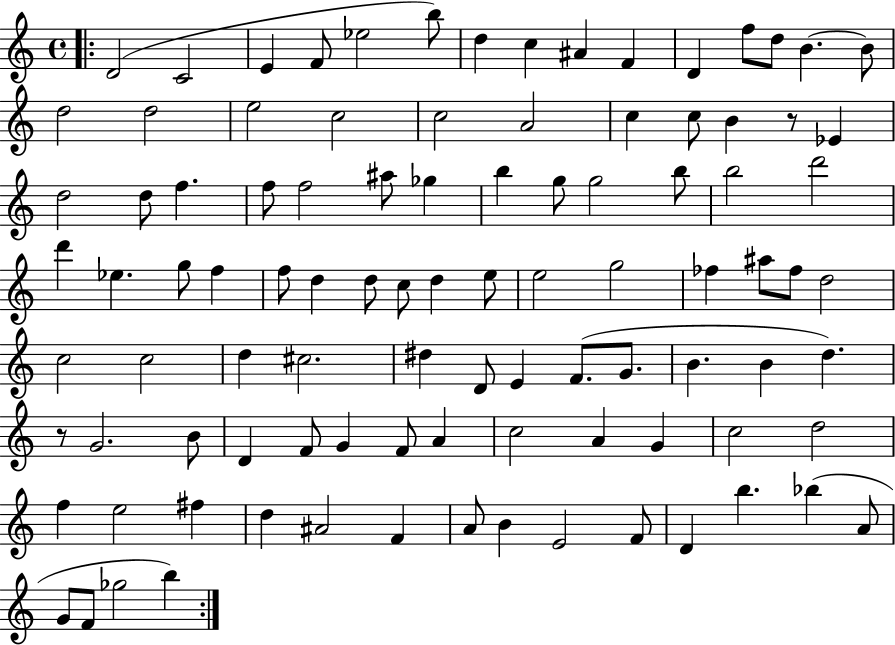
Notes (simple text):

D4/h C4/h E4/q F4/e Eb5/h B5/e D5/q C5/q A#4/q F4/q D4/q F5/e D5/e B4/q. B4/e D5/h D5/h E5/h C5/h C5/h A4/h C5/q C5/e B4/q R/e Eb4/q D5/h D5/e F5/q. F5/e F5/h A#5/e Gb5/q B5/q G5/e G5/h B5/e B5/h D6/h D6/q Eb5/q. G5/e F5/q F5/e D5/q D5/e C5/e D5/q E5/e E5/h G5/h Fb5/q A#5/e Fb5/e D5/h C5/h C5/h D5/q C#5/h. D#5/q D4/e E4/q F4/e. G4/e. B4/q. B4/q D5/q. R/e G4/h. B4/e D4/q F4/e G4/q F4/e A4/q C5/h A4/q G4/q C5/h D5/h F5/q E5/h F#5/q D5/q A#4/h F4/q A4/e B4/q E4/h F4/e D4/q B5/q. Bb5/q A4/e G4/e F4/e Gb5/h B5/q